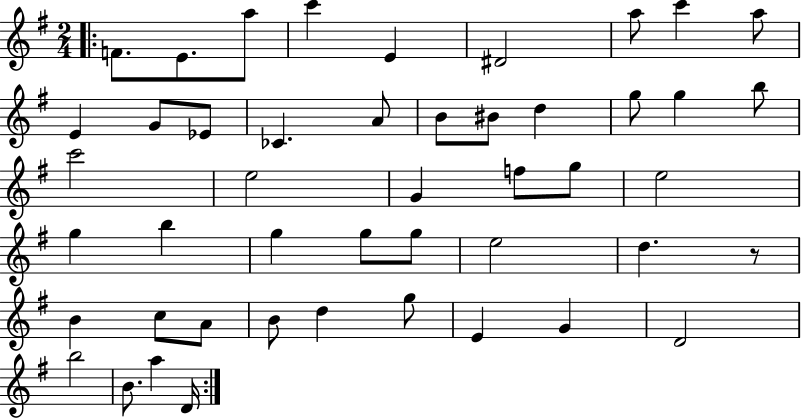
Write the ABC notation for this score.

X:1
T:
M:2/4
L:1/8
K:G
|: =F3/2 E3/2 a | c'2 E2 | ^D4 | a c'2 a |
E2 G _E | _C3 A | B ^B d2 | g g2 b |
c'4 | e4 | G2 =f g | e4 |
g2 b2 | g2 g g | e4 | d3 z |
B2 c A | B d2 g | E2 G2 | D4 |
b4 | B3/2 a2 D/2 :|